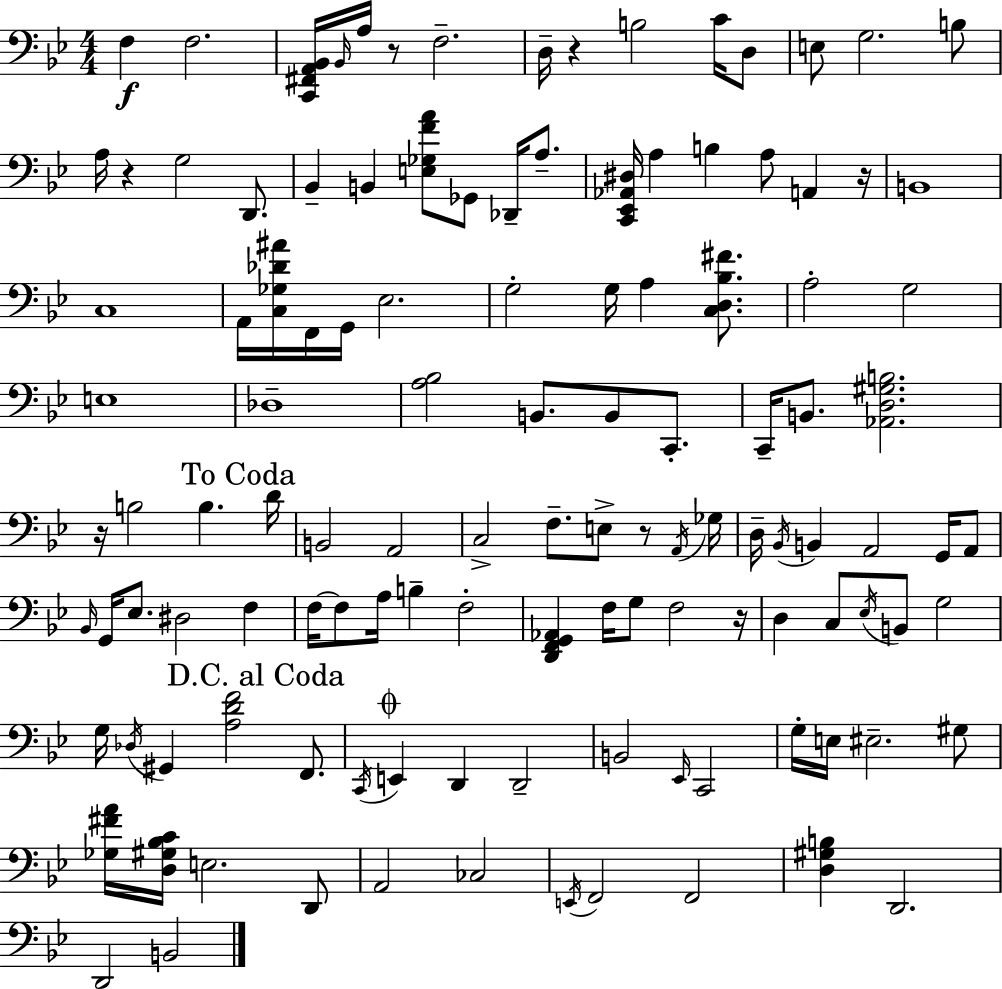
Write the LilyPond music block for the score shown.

{
  \clef bass
  \numericTimeSignature
  \time 4/4
  \key bes \major
  f4\f f2. | <c, fis, a, bes,>16 \grace { bes,16 } a16 r8 f2.-- | d16-- r4 b2 c'16 d8 | e8 g2. b8 | \break a16 r4 g2 d,8. | bes,4-- b,4 <e ges f' a'>8 ges,8 des,16-- a8.-- | <c, ees, aes, dis>16 a4 b4 a8 a,4 r16 | b,1 | \break c1 | a,16 <c ges des' ais'>16 f,16 g,16 ees2. | g2-. g16 a4 <c d bes fis'>8. | a2-. g2 | \break e1 | des1-- | <a bes>2 b,8. b,8 c,8.-. | c,16-- b,8. <aes, d gis b>2. | \break r16 b2 b4. d'16 | \once \override Score.RehearsalMark.break-visibility = #begin-of-line-invisible \once \override Score.RehearsalMark.self-alignment-X = #RIGHT \mark "To Coda" b,2 a,2 | c2-> f8.-- e8-> r8 \acciaccatura { a,16 } ges16 | d16-- \acciaccatura { bes,16 } b,4 a,2 g,16 a,8 | \break \grace { bes,16 } g,16 ees8. dis2 f4 | f16~ f8 a16 b4-- f2-. | <d, f, g, aes,>4 f16 g8 f2 r16 | d4 c8 \acciaccatura { ees16 } b,8 g2 | \break g16 \acciaccatura { des16 } gis,4 <a d' f'>2 f,8. | \once \override Score.RehearsalMark.break-visibility = #begin-of-line-invisible \once \override Score.RehearsalMark.self-alignment-X = #RIGHT \mark "D.C. al Coda" \acciaccatura { c,16 } <>^\markup { \musicglyph "scripts.coda" } e,4 d,4 d,2-- | b,2 \grace { ees,16 } c,2 | g16-. e16 eis2.-- gis8 | \break <ges fis' a'>16 <d gis bes c'>16 e2. d,8 | a,2 ces2 | \acciaccatura { e,16 } f,2 f,2 | <d gis b>4 d,2. | \break d,2 b,2 | \bar "|."
}